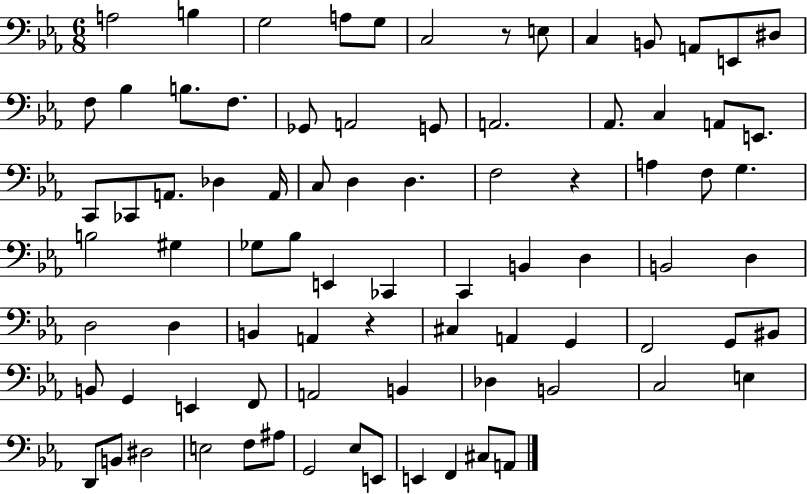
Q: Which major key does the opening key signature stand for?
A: Eb major